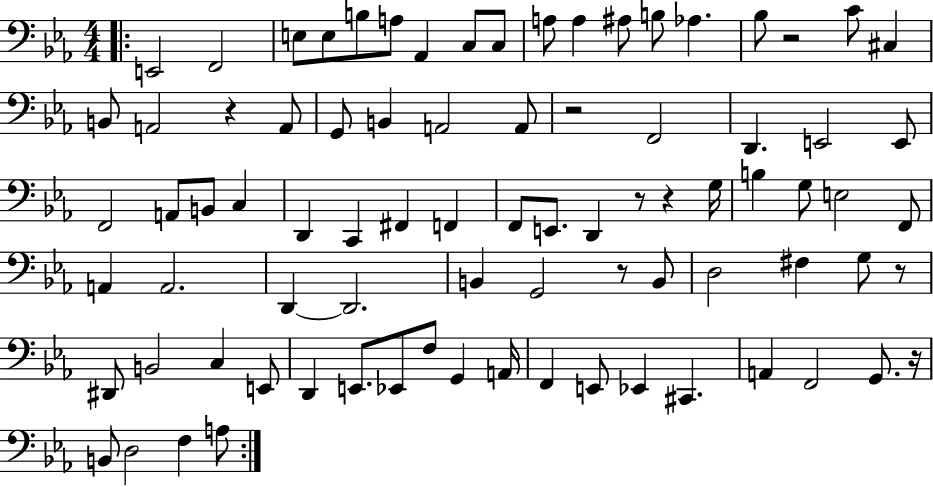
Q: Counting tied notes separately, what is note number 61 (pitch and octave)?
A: Eb2